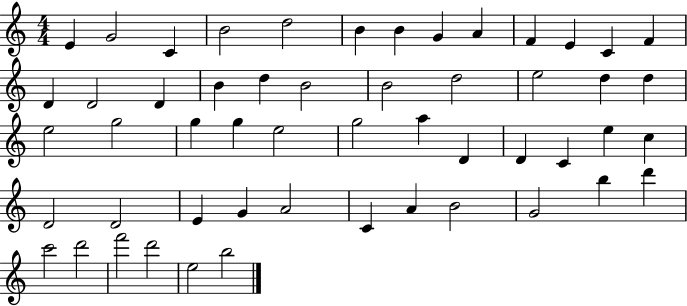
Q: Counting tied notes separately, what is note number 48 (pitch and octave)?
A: C6